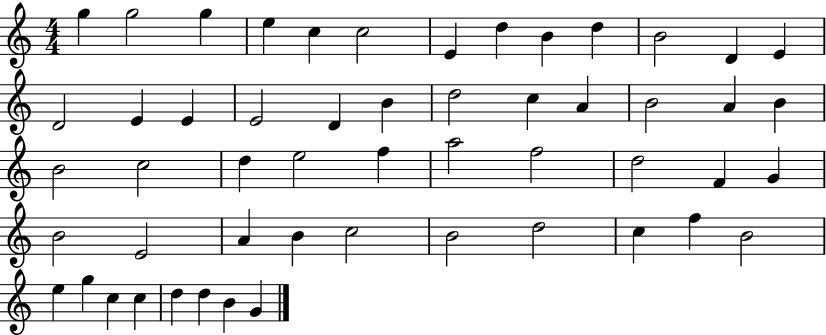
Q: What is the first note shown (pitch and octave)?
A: G5